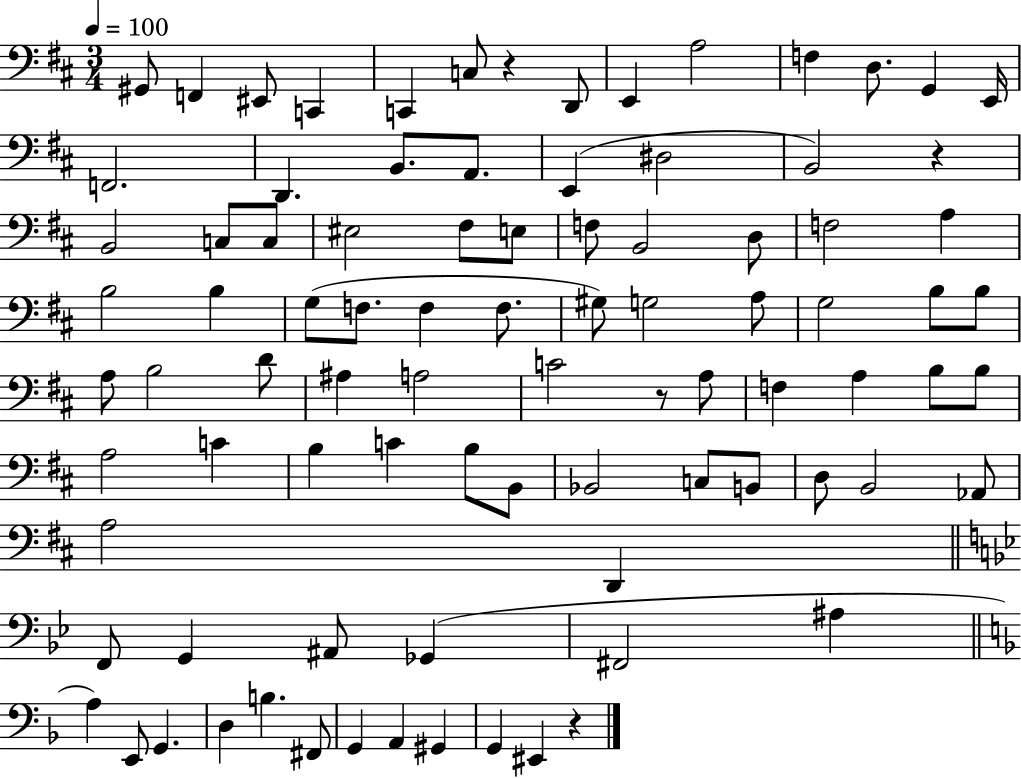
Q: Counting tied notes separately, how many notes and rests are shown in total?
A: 89